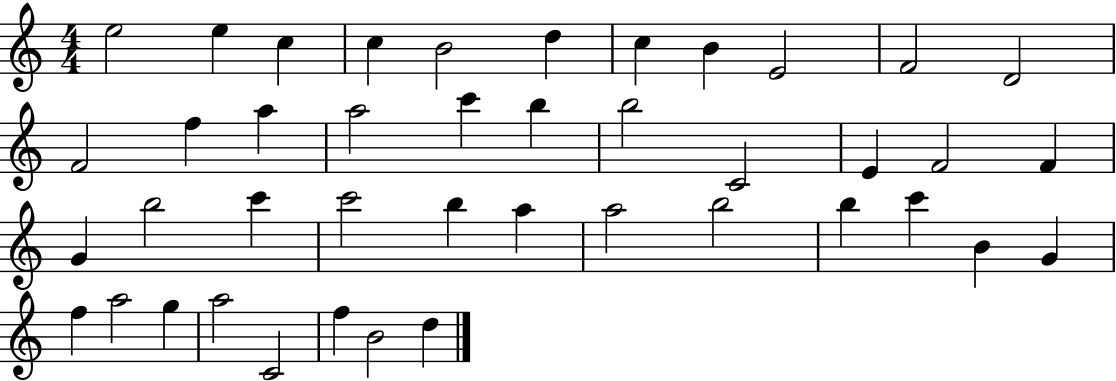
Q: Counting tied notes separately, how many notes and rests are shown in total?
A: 42